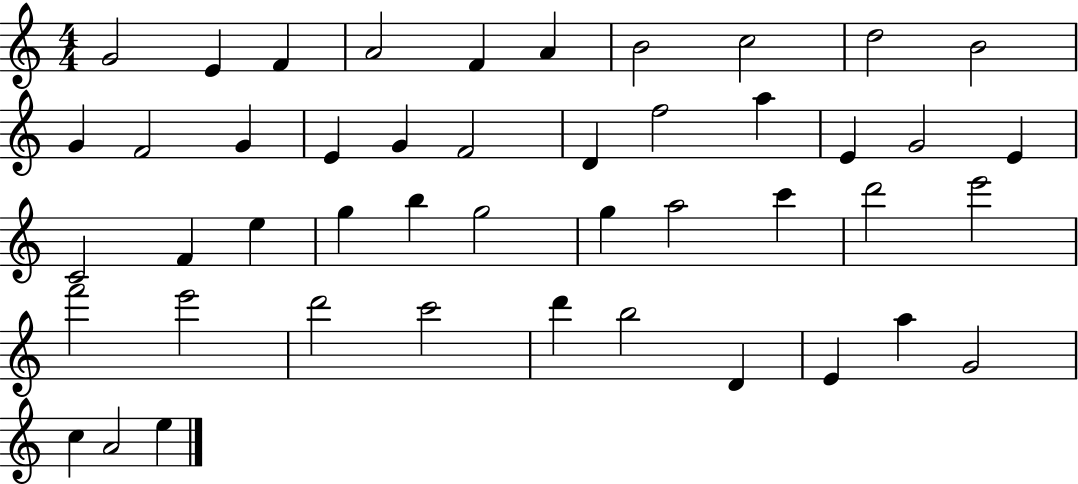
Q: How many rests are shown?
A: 0